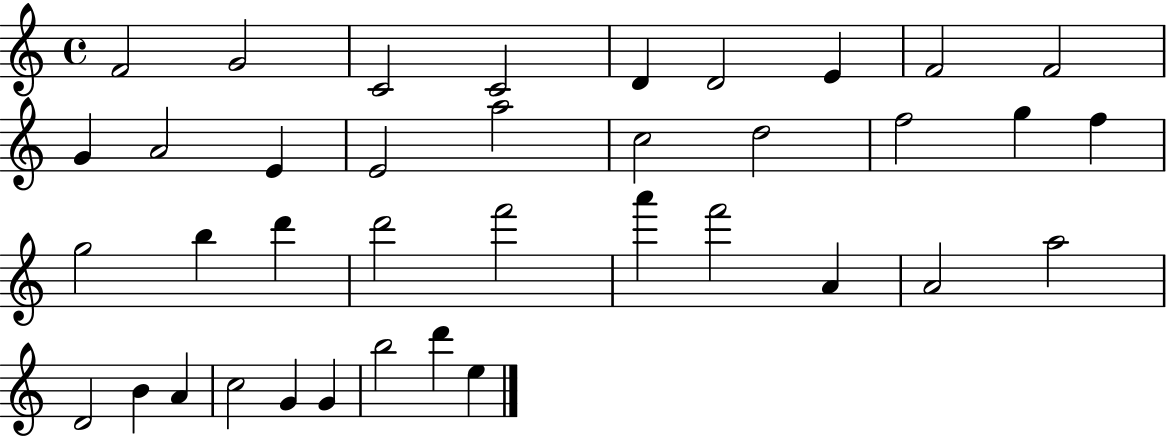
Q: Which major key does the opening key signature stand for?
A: C major